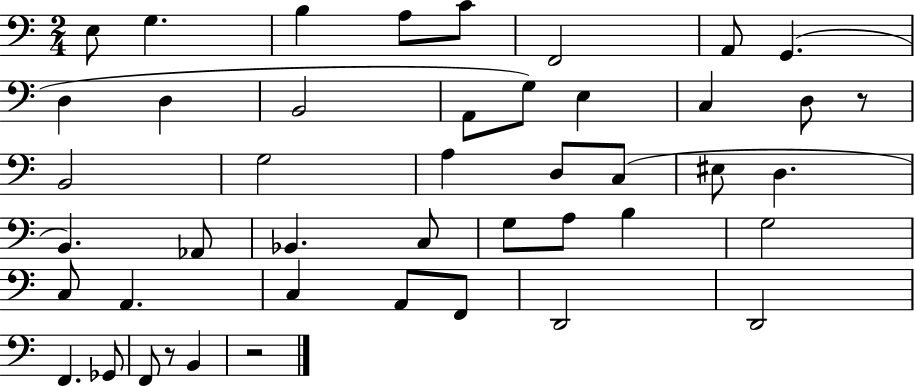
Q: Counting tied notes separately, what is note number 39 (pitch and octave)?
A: F2